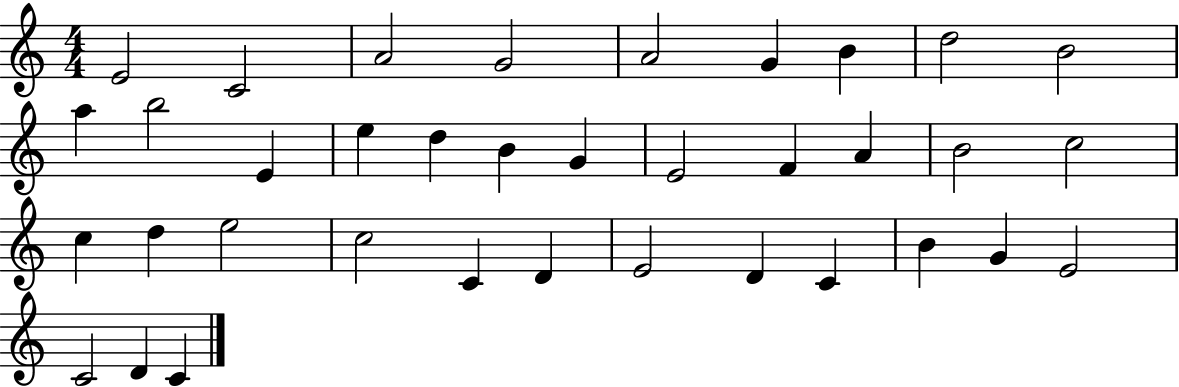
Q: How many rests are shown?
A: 0